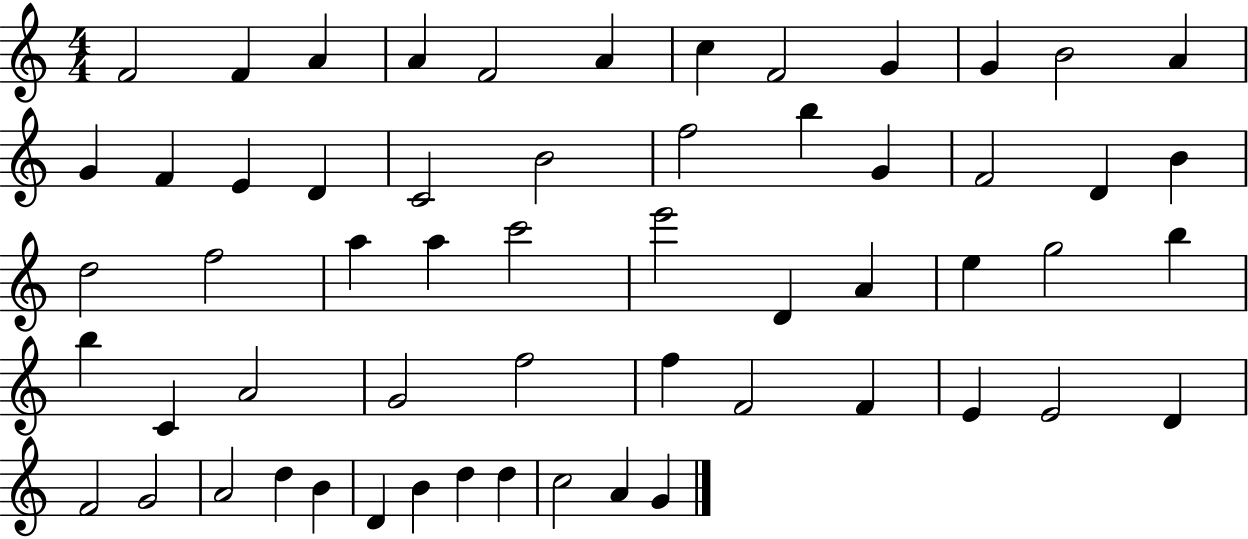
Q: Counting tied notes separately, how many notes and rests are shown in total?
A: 58